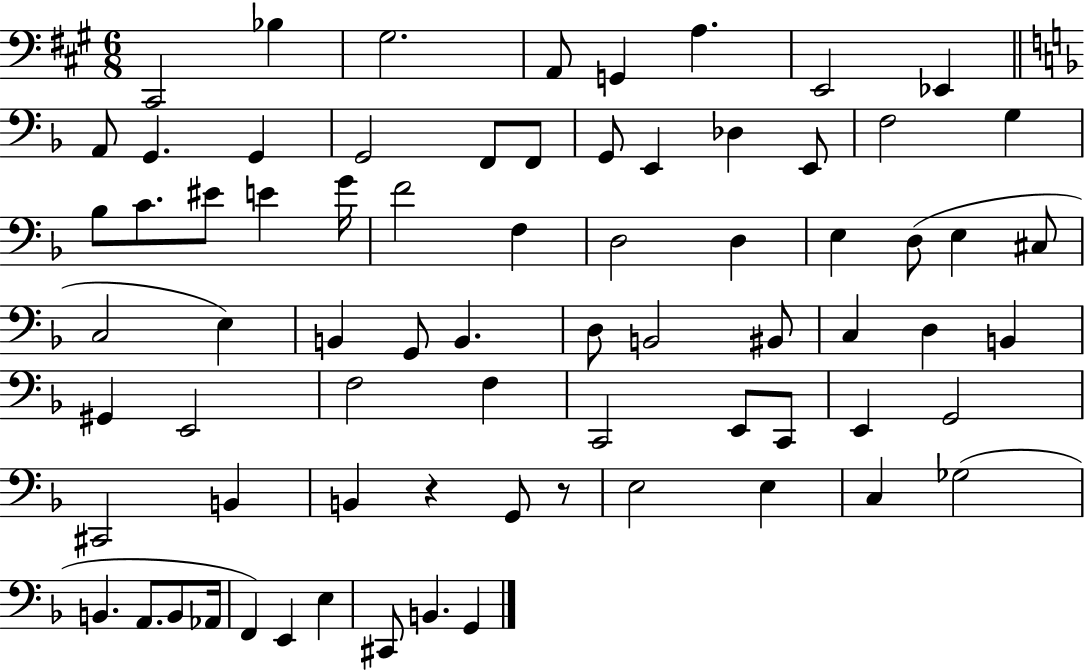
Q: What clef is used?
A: bass